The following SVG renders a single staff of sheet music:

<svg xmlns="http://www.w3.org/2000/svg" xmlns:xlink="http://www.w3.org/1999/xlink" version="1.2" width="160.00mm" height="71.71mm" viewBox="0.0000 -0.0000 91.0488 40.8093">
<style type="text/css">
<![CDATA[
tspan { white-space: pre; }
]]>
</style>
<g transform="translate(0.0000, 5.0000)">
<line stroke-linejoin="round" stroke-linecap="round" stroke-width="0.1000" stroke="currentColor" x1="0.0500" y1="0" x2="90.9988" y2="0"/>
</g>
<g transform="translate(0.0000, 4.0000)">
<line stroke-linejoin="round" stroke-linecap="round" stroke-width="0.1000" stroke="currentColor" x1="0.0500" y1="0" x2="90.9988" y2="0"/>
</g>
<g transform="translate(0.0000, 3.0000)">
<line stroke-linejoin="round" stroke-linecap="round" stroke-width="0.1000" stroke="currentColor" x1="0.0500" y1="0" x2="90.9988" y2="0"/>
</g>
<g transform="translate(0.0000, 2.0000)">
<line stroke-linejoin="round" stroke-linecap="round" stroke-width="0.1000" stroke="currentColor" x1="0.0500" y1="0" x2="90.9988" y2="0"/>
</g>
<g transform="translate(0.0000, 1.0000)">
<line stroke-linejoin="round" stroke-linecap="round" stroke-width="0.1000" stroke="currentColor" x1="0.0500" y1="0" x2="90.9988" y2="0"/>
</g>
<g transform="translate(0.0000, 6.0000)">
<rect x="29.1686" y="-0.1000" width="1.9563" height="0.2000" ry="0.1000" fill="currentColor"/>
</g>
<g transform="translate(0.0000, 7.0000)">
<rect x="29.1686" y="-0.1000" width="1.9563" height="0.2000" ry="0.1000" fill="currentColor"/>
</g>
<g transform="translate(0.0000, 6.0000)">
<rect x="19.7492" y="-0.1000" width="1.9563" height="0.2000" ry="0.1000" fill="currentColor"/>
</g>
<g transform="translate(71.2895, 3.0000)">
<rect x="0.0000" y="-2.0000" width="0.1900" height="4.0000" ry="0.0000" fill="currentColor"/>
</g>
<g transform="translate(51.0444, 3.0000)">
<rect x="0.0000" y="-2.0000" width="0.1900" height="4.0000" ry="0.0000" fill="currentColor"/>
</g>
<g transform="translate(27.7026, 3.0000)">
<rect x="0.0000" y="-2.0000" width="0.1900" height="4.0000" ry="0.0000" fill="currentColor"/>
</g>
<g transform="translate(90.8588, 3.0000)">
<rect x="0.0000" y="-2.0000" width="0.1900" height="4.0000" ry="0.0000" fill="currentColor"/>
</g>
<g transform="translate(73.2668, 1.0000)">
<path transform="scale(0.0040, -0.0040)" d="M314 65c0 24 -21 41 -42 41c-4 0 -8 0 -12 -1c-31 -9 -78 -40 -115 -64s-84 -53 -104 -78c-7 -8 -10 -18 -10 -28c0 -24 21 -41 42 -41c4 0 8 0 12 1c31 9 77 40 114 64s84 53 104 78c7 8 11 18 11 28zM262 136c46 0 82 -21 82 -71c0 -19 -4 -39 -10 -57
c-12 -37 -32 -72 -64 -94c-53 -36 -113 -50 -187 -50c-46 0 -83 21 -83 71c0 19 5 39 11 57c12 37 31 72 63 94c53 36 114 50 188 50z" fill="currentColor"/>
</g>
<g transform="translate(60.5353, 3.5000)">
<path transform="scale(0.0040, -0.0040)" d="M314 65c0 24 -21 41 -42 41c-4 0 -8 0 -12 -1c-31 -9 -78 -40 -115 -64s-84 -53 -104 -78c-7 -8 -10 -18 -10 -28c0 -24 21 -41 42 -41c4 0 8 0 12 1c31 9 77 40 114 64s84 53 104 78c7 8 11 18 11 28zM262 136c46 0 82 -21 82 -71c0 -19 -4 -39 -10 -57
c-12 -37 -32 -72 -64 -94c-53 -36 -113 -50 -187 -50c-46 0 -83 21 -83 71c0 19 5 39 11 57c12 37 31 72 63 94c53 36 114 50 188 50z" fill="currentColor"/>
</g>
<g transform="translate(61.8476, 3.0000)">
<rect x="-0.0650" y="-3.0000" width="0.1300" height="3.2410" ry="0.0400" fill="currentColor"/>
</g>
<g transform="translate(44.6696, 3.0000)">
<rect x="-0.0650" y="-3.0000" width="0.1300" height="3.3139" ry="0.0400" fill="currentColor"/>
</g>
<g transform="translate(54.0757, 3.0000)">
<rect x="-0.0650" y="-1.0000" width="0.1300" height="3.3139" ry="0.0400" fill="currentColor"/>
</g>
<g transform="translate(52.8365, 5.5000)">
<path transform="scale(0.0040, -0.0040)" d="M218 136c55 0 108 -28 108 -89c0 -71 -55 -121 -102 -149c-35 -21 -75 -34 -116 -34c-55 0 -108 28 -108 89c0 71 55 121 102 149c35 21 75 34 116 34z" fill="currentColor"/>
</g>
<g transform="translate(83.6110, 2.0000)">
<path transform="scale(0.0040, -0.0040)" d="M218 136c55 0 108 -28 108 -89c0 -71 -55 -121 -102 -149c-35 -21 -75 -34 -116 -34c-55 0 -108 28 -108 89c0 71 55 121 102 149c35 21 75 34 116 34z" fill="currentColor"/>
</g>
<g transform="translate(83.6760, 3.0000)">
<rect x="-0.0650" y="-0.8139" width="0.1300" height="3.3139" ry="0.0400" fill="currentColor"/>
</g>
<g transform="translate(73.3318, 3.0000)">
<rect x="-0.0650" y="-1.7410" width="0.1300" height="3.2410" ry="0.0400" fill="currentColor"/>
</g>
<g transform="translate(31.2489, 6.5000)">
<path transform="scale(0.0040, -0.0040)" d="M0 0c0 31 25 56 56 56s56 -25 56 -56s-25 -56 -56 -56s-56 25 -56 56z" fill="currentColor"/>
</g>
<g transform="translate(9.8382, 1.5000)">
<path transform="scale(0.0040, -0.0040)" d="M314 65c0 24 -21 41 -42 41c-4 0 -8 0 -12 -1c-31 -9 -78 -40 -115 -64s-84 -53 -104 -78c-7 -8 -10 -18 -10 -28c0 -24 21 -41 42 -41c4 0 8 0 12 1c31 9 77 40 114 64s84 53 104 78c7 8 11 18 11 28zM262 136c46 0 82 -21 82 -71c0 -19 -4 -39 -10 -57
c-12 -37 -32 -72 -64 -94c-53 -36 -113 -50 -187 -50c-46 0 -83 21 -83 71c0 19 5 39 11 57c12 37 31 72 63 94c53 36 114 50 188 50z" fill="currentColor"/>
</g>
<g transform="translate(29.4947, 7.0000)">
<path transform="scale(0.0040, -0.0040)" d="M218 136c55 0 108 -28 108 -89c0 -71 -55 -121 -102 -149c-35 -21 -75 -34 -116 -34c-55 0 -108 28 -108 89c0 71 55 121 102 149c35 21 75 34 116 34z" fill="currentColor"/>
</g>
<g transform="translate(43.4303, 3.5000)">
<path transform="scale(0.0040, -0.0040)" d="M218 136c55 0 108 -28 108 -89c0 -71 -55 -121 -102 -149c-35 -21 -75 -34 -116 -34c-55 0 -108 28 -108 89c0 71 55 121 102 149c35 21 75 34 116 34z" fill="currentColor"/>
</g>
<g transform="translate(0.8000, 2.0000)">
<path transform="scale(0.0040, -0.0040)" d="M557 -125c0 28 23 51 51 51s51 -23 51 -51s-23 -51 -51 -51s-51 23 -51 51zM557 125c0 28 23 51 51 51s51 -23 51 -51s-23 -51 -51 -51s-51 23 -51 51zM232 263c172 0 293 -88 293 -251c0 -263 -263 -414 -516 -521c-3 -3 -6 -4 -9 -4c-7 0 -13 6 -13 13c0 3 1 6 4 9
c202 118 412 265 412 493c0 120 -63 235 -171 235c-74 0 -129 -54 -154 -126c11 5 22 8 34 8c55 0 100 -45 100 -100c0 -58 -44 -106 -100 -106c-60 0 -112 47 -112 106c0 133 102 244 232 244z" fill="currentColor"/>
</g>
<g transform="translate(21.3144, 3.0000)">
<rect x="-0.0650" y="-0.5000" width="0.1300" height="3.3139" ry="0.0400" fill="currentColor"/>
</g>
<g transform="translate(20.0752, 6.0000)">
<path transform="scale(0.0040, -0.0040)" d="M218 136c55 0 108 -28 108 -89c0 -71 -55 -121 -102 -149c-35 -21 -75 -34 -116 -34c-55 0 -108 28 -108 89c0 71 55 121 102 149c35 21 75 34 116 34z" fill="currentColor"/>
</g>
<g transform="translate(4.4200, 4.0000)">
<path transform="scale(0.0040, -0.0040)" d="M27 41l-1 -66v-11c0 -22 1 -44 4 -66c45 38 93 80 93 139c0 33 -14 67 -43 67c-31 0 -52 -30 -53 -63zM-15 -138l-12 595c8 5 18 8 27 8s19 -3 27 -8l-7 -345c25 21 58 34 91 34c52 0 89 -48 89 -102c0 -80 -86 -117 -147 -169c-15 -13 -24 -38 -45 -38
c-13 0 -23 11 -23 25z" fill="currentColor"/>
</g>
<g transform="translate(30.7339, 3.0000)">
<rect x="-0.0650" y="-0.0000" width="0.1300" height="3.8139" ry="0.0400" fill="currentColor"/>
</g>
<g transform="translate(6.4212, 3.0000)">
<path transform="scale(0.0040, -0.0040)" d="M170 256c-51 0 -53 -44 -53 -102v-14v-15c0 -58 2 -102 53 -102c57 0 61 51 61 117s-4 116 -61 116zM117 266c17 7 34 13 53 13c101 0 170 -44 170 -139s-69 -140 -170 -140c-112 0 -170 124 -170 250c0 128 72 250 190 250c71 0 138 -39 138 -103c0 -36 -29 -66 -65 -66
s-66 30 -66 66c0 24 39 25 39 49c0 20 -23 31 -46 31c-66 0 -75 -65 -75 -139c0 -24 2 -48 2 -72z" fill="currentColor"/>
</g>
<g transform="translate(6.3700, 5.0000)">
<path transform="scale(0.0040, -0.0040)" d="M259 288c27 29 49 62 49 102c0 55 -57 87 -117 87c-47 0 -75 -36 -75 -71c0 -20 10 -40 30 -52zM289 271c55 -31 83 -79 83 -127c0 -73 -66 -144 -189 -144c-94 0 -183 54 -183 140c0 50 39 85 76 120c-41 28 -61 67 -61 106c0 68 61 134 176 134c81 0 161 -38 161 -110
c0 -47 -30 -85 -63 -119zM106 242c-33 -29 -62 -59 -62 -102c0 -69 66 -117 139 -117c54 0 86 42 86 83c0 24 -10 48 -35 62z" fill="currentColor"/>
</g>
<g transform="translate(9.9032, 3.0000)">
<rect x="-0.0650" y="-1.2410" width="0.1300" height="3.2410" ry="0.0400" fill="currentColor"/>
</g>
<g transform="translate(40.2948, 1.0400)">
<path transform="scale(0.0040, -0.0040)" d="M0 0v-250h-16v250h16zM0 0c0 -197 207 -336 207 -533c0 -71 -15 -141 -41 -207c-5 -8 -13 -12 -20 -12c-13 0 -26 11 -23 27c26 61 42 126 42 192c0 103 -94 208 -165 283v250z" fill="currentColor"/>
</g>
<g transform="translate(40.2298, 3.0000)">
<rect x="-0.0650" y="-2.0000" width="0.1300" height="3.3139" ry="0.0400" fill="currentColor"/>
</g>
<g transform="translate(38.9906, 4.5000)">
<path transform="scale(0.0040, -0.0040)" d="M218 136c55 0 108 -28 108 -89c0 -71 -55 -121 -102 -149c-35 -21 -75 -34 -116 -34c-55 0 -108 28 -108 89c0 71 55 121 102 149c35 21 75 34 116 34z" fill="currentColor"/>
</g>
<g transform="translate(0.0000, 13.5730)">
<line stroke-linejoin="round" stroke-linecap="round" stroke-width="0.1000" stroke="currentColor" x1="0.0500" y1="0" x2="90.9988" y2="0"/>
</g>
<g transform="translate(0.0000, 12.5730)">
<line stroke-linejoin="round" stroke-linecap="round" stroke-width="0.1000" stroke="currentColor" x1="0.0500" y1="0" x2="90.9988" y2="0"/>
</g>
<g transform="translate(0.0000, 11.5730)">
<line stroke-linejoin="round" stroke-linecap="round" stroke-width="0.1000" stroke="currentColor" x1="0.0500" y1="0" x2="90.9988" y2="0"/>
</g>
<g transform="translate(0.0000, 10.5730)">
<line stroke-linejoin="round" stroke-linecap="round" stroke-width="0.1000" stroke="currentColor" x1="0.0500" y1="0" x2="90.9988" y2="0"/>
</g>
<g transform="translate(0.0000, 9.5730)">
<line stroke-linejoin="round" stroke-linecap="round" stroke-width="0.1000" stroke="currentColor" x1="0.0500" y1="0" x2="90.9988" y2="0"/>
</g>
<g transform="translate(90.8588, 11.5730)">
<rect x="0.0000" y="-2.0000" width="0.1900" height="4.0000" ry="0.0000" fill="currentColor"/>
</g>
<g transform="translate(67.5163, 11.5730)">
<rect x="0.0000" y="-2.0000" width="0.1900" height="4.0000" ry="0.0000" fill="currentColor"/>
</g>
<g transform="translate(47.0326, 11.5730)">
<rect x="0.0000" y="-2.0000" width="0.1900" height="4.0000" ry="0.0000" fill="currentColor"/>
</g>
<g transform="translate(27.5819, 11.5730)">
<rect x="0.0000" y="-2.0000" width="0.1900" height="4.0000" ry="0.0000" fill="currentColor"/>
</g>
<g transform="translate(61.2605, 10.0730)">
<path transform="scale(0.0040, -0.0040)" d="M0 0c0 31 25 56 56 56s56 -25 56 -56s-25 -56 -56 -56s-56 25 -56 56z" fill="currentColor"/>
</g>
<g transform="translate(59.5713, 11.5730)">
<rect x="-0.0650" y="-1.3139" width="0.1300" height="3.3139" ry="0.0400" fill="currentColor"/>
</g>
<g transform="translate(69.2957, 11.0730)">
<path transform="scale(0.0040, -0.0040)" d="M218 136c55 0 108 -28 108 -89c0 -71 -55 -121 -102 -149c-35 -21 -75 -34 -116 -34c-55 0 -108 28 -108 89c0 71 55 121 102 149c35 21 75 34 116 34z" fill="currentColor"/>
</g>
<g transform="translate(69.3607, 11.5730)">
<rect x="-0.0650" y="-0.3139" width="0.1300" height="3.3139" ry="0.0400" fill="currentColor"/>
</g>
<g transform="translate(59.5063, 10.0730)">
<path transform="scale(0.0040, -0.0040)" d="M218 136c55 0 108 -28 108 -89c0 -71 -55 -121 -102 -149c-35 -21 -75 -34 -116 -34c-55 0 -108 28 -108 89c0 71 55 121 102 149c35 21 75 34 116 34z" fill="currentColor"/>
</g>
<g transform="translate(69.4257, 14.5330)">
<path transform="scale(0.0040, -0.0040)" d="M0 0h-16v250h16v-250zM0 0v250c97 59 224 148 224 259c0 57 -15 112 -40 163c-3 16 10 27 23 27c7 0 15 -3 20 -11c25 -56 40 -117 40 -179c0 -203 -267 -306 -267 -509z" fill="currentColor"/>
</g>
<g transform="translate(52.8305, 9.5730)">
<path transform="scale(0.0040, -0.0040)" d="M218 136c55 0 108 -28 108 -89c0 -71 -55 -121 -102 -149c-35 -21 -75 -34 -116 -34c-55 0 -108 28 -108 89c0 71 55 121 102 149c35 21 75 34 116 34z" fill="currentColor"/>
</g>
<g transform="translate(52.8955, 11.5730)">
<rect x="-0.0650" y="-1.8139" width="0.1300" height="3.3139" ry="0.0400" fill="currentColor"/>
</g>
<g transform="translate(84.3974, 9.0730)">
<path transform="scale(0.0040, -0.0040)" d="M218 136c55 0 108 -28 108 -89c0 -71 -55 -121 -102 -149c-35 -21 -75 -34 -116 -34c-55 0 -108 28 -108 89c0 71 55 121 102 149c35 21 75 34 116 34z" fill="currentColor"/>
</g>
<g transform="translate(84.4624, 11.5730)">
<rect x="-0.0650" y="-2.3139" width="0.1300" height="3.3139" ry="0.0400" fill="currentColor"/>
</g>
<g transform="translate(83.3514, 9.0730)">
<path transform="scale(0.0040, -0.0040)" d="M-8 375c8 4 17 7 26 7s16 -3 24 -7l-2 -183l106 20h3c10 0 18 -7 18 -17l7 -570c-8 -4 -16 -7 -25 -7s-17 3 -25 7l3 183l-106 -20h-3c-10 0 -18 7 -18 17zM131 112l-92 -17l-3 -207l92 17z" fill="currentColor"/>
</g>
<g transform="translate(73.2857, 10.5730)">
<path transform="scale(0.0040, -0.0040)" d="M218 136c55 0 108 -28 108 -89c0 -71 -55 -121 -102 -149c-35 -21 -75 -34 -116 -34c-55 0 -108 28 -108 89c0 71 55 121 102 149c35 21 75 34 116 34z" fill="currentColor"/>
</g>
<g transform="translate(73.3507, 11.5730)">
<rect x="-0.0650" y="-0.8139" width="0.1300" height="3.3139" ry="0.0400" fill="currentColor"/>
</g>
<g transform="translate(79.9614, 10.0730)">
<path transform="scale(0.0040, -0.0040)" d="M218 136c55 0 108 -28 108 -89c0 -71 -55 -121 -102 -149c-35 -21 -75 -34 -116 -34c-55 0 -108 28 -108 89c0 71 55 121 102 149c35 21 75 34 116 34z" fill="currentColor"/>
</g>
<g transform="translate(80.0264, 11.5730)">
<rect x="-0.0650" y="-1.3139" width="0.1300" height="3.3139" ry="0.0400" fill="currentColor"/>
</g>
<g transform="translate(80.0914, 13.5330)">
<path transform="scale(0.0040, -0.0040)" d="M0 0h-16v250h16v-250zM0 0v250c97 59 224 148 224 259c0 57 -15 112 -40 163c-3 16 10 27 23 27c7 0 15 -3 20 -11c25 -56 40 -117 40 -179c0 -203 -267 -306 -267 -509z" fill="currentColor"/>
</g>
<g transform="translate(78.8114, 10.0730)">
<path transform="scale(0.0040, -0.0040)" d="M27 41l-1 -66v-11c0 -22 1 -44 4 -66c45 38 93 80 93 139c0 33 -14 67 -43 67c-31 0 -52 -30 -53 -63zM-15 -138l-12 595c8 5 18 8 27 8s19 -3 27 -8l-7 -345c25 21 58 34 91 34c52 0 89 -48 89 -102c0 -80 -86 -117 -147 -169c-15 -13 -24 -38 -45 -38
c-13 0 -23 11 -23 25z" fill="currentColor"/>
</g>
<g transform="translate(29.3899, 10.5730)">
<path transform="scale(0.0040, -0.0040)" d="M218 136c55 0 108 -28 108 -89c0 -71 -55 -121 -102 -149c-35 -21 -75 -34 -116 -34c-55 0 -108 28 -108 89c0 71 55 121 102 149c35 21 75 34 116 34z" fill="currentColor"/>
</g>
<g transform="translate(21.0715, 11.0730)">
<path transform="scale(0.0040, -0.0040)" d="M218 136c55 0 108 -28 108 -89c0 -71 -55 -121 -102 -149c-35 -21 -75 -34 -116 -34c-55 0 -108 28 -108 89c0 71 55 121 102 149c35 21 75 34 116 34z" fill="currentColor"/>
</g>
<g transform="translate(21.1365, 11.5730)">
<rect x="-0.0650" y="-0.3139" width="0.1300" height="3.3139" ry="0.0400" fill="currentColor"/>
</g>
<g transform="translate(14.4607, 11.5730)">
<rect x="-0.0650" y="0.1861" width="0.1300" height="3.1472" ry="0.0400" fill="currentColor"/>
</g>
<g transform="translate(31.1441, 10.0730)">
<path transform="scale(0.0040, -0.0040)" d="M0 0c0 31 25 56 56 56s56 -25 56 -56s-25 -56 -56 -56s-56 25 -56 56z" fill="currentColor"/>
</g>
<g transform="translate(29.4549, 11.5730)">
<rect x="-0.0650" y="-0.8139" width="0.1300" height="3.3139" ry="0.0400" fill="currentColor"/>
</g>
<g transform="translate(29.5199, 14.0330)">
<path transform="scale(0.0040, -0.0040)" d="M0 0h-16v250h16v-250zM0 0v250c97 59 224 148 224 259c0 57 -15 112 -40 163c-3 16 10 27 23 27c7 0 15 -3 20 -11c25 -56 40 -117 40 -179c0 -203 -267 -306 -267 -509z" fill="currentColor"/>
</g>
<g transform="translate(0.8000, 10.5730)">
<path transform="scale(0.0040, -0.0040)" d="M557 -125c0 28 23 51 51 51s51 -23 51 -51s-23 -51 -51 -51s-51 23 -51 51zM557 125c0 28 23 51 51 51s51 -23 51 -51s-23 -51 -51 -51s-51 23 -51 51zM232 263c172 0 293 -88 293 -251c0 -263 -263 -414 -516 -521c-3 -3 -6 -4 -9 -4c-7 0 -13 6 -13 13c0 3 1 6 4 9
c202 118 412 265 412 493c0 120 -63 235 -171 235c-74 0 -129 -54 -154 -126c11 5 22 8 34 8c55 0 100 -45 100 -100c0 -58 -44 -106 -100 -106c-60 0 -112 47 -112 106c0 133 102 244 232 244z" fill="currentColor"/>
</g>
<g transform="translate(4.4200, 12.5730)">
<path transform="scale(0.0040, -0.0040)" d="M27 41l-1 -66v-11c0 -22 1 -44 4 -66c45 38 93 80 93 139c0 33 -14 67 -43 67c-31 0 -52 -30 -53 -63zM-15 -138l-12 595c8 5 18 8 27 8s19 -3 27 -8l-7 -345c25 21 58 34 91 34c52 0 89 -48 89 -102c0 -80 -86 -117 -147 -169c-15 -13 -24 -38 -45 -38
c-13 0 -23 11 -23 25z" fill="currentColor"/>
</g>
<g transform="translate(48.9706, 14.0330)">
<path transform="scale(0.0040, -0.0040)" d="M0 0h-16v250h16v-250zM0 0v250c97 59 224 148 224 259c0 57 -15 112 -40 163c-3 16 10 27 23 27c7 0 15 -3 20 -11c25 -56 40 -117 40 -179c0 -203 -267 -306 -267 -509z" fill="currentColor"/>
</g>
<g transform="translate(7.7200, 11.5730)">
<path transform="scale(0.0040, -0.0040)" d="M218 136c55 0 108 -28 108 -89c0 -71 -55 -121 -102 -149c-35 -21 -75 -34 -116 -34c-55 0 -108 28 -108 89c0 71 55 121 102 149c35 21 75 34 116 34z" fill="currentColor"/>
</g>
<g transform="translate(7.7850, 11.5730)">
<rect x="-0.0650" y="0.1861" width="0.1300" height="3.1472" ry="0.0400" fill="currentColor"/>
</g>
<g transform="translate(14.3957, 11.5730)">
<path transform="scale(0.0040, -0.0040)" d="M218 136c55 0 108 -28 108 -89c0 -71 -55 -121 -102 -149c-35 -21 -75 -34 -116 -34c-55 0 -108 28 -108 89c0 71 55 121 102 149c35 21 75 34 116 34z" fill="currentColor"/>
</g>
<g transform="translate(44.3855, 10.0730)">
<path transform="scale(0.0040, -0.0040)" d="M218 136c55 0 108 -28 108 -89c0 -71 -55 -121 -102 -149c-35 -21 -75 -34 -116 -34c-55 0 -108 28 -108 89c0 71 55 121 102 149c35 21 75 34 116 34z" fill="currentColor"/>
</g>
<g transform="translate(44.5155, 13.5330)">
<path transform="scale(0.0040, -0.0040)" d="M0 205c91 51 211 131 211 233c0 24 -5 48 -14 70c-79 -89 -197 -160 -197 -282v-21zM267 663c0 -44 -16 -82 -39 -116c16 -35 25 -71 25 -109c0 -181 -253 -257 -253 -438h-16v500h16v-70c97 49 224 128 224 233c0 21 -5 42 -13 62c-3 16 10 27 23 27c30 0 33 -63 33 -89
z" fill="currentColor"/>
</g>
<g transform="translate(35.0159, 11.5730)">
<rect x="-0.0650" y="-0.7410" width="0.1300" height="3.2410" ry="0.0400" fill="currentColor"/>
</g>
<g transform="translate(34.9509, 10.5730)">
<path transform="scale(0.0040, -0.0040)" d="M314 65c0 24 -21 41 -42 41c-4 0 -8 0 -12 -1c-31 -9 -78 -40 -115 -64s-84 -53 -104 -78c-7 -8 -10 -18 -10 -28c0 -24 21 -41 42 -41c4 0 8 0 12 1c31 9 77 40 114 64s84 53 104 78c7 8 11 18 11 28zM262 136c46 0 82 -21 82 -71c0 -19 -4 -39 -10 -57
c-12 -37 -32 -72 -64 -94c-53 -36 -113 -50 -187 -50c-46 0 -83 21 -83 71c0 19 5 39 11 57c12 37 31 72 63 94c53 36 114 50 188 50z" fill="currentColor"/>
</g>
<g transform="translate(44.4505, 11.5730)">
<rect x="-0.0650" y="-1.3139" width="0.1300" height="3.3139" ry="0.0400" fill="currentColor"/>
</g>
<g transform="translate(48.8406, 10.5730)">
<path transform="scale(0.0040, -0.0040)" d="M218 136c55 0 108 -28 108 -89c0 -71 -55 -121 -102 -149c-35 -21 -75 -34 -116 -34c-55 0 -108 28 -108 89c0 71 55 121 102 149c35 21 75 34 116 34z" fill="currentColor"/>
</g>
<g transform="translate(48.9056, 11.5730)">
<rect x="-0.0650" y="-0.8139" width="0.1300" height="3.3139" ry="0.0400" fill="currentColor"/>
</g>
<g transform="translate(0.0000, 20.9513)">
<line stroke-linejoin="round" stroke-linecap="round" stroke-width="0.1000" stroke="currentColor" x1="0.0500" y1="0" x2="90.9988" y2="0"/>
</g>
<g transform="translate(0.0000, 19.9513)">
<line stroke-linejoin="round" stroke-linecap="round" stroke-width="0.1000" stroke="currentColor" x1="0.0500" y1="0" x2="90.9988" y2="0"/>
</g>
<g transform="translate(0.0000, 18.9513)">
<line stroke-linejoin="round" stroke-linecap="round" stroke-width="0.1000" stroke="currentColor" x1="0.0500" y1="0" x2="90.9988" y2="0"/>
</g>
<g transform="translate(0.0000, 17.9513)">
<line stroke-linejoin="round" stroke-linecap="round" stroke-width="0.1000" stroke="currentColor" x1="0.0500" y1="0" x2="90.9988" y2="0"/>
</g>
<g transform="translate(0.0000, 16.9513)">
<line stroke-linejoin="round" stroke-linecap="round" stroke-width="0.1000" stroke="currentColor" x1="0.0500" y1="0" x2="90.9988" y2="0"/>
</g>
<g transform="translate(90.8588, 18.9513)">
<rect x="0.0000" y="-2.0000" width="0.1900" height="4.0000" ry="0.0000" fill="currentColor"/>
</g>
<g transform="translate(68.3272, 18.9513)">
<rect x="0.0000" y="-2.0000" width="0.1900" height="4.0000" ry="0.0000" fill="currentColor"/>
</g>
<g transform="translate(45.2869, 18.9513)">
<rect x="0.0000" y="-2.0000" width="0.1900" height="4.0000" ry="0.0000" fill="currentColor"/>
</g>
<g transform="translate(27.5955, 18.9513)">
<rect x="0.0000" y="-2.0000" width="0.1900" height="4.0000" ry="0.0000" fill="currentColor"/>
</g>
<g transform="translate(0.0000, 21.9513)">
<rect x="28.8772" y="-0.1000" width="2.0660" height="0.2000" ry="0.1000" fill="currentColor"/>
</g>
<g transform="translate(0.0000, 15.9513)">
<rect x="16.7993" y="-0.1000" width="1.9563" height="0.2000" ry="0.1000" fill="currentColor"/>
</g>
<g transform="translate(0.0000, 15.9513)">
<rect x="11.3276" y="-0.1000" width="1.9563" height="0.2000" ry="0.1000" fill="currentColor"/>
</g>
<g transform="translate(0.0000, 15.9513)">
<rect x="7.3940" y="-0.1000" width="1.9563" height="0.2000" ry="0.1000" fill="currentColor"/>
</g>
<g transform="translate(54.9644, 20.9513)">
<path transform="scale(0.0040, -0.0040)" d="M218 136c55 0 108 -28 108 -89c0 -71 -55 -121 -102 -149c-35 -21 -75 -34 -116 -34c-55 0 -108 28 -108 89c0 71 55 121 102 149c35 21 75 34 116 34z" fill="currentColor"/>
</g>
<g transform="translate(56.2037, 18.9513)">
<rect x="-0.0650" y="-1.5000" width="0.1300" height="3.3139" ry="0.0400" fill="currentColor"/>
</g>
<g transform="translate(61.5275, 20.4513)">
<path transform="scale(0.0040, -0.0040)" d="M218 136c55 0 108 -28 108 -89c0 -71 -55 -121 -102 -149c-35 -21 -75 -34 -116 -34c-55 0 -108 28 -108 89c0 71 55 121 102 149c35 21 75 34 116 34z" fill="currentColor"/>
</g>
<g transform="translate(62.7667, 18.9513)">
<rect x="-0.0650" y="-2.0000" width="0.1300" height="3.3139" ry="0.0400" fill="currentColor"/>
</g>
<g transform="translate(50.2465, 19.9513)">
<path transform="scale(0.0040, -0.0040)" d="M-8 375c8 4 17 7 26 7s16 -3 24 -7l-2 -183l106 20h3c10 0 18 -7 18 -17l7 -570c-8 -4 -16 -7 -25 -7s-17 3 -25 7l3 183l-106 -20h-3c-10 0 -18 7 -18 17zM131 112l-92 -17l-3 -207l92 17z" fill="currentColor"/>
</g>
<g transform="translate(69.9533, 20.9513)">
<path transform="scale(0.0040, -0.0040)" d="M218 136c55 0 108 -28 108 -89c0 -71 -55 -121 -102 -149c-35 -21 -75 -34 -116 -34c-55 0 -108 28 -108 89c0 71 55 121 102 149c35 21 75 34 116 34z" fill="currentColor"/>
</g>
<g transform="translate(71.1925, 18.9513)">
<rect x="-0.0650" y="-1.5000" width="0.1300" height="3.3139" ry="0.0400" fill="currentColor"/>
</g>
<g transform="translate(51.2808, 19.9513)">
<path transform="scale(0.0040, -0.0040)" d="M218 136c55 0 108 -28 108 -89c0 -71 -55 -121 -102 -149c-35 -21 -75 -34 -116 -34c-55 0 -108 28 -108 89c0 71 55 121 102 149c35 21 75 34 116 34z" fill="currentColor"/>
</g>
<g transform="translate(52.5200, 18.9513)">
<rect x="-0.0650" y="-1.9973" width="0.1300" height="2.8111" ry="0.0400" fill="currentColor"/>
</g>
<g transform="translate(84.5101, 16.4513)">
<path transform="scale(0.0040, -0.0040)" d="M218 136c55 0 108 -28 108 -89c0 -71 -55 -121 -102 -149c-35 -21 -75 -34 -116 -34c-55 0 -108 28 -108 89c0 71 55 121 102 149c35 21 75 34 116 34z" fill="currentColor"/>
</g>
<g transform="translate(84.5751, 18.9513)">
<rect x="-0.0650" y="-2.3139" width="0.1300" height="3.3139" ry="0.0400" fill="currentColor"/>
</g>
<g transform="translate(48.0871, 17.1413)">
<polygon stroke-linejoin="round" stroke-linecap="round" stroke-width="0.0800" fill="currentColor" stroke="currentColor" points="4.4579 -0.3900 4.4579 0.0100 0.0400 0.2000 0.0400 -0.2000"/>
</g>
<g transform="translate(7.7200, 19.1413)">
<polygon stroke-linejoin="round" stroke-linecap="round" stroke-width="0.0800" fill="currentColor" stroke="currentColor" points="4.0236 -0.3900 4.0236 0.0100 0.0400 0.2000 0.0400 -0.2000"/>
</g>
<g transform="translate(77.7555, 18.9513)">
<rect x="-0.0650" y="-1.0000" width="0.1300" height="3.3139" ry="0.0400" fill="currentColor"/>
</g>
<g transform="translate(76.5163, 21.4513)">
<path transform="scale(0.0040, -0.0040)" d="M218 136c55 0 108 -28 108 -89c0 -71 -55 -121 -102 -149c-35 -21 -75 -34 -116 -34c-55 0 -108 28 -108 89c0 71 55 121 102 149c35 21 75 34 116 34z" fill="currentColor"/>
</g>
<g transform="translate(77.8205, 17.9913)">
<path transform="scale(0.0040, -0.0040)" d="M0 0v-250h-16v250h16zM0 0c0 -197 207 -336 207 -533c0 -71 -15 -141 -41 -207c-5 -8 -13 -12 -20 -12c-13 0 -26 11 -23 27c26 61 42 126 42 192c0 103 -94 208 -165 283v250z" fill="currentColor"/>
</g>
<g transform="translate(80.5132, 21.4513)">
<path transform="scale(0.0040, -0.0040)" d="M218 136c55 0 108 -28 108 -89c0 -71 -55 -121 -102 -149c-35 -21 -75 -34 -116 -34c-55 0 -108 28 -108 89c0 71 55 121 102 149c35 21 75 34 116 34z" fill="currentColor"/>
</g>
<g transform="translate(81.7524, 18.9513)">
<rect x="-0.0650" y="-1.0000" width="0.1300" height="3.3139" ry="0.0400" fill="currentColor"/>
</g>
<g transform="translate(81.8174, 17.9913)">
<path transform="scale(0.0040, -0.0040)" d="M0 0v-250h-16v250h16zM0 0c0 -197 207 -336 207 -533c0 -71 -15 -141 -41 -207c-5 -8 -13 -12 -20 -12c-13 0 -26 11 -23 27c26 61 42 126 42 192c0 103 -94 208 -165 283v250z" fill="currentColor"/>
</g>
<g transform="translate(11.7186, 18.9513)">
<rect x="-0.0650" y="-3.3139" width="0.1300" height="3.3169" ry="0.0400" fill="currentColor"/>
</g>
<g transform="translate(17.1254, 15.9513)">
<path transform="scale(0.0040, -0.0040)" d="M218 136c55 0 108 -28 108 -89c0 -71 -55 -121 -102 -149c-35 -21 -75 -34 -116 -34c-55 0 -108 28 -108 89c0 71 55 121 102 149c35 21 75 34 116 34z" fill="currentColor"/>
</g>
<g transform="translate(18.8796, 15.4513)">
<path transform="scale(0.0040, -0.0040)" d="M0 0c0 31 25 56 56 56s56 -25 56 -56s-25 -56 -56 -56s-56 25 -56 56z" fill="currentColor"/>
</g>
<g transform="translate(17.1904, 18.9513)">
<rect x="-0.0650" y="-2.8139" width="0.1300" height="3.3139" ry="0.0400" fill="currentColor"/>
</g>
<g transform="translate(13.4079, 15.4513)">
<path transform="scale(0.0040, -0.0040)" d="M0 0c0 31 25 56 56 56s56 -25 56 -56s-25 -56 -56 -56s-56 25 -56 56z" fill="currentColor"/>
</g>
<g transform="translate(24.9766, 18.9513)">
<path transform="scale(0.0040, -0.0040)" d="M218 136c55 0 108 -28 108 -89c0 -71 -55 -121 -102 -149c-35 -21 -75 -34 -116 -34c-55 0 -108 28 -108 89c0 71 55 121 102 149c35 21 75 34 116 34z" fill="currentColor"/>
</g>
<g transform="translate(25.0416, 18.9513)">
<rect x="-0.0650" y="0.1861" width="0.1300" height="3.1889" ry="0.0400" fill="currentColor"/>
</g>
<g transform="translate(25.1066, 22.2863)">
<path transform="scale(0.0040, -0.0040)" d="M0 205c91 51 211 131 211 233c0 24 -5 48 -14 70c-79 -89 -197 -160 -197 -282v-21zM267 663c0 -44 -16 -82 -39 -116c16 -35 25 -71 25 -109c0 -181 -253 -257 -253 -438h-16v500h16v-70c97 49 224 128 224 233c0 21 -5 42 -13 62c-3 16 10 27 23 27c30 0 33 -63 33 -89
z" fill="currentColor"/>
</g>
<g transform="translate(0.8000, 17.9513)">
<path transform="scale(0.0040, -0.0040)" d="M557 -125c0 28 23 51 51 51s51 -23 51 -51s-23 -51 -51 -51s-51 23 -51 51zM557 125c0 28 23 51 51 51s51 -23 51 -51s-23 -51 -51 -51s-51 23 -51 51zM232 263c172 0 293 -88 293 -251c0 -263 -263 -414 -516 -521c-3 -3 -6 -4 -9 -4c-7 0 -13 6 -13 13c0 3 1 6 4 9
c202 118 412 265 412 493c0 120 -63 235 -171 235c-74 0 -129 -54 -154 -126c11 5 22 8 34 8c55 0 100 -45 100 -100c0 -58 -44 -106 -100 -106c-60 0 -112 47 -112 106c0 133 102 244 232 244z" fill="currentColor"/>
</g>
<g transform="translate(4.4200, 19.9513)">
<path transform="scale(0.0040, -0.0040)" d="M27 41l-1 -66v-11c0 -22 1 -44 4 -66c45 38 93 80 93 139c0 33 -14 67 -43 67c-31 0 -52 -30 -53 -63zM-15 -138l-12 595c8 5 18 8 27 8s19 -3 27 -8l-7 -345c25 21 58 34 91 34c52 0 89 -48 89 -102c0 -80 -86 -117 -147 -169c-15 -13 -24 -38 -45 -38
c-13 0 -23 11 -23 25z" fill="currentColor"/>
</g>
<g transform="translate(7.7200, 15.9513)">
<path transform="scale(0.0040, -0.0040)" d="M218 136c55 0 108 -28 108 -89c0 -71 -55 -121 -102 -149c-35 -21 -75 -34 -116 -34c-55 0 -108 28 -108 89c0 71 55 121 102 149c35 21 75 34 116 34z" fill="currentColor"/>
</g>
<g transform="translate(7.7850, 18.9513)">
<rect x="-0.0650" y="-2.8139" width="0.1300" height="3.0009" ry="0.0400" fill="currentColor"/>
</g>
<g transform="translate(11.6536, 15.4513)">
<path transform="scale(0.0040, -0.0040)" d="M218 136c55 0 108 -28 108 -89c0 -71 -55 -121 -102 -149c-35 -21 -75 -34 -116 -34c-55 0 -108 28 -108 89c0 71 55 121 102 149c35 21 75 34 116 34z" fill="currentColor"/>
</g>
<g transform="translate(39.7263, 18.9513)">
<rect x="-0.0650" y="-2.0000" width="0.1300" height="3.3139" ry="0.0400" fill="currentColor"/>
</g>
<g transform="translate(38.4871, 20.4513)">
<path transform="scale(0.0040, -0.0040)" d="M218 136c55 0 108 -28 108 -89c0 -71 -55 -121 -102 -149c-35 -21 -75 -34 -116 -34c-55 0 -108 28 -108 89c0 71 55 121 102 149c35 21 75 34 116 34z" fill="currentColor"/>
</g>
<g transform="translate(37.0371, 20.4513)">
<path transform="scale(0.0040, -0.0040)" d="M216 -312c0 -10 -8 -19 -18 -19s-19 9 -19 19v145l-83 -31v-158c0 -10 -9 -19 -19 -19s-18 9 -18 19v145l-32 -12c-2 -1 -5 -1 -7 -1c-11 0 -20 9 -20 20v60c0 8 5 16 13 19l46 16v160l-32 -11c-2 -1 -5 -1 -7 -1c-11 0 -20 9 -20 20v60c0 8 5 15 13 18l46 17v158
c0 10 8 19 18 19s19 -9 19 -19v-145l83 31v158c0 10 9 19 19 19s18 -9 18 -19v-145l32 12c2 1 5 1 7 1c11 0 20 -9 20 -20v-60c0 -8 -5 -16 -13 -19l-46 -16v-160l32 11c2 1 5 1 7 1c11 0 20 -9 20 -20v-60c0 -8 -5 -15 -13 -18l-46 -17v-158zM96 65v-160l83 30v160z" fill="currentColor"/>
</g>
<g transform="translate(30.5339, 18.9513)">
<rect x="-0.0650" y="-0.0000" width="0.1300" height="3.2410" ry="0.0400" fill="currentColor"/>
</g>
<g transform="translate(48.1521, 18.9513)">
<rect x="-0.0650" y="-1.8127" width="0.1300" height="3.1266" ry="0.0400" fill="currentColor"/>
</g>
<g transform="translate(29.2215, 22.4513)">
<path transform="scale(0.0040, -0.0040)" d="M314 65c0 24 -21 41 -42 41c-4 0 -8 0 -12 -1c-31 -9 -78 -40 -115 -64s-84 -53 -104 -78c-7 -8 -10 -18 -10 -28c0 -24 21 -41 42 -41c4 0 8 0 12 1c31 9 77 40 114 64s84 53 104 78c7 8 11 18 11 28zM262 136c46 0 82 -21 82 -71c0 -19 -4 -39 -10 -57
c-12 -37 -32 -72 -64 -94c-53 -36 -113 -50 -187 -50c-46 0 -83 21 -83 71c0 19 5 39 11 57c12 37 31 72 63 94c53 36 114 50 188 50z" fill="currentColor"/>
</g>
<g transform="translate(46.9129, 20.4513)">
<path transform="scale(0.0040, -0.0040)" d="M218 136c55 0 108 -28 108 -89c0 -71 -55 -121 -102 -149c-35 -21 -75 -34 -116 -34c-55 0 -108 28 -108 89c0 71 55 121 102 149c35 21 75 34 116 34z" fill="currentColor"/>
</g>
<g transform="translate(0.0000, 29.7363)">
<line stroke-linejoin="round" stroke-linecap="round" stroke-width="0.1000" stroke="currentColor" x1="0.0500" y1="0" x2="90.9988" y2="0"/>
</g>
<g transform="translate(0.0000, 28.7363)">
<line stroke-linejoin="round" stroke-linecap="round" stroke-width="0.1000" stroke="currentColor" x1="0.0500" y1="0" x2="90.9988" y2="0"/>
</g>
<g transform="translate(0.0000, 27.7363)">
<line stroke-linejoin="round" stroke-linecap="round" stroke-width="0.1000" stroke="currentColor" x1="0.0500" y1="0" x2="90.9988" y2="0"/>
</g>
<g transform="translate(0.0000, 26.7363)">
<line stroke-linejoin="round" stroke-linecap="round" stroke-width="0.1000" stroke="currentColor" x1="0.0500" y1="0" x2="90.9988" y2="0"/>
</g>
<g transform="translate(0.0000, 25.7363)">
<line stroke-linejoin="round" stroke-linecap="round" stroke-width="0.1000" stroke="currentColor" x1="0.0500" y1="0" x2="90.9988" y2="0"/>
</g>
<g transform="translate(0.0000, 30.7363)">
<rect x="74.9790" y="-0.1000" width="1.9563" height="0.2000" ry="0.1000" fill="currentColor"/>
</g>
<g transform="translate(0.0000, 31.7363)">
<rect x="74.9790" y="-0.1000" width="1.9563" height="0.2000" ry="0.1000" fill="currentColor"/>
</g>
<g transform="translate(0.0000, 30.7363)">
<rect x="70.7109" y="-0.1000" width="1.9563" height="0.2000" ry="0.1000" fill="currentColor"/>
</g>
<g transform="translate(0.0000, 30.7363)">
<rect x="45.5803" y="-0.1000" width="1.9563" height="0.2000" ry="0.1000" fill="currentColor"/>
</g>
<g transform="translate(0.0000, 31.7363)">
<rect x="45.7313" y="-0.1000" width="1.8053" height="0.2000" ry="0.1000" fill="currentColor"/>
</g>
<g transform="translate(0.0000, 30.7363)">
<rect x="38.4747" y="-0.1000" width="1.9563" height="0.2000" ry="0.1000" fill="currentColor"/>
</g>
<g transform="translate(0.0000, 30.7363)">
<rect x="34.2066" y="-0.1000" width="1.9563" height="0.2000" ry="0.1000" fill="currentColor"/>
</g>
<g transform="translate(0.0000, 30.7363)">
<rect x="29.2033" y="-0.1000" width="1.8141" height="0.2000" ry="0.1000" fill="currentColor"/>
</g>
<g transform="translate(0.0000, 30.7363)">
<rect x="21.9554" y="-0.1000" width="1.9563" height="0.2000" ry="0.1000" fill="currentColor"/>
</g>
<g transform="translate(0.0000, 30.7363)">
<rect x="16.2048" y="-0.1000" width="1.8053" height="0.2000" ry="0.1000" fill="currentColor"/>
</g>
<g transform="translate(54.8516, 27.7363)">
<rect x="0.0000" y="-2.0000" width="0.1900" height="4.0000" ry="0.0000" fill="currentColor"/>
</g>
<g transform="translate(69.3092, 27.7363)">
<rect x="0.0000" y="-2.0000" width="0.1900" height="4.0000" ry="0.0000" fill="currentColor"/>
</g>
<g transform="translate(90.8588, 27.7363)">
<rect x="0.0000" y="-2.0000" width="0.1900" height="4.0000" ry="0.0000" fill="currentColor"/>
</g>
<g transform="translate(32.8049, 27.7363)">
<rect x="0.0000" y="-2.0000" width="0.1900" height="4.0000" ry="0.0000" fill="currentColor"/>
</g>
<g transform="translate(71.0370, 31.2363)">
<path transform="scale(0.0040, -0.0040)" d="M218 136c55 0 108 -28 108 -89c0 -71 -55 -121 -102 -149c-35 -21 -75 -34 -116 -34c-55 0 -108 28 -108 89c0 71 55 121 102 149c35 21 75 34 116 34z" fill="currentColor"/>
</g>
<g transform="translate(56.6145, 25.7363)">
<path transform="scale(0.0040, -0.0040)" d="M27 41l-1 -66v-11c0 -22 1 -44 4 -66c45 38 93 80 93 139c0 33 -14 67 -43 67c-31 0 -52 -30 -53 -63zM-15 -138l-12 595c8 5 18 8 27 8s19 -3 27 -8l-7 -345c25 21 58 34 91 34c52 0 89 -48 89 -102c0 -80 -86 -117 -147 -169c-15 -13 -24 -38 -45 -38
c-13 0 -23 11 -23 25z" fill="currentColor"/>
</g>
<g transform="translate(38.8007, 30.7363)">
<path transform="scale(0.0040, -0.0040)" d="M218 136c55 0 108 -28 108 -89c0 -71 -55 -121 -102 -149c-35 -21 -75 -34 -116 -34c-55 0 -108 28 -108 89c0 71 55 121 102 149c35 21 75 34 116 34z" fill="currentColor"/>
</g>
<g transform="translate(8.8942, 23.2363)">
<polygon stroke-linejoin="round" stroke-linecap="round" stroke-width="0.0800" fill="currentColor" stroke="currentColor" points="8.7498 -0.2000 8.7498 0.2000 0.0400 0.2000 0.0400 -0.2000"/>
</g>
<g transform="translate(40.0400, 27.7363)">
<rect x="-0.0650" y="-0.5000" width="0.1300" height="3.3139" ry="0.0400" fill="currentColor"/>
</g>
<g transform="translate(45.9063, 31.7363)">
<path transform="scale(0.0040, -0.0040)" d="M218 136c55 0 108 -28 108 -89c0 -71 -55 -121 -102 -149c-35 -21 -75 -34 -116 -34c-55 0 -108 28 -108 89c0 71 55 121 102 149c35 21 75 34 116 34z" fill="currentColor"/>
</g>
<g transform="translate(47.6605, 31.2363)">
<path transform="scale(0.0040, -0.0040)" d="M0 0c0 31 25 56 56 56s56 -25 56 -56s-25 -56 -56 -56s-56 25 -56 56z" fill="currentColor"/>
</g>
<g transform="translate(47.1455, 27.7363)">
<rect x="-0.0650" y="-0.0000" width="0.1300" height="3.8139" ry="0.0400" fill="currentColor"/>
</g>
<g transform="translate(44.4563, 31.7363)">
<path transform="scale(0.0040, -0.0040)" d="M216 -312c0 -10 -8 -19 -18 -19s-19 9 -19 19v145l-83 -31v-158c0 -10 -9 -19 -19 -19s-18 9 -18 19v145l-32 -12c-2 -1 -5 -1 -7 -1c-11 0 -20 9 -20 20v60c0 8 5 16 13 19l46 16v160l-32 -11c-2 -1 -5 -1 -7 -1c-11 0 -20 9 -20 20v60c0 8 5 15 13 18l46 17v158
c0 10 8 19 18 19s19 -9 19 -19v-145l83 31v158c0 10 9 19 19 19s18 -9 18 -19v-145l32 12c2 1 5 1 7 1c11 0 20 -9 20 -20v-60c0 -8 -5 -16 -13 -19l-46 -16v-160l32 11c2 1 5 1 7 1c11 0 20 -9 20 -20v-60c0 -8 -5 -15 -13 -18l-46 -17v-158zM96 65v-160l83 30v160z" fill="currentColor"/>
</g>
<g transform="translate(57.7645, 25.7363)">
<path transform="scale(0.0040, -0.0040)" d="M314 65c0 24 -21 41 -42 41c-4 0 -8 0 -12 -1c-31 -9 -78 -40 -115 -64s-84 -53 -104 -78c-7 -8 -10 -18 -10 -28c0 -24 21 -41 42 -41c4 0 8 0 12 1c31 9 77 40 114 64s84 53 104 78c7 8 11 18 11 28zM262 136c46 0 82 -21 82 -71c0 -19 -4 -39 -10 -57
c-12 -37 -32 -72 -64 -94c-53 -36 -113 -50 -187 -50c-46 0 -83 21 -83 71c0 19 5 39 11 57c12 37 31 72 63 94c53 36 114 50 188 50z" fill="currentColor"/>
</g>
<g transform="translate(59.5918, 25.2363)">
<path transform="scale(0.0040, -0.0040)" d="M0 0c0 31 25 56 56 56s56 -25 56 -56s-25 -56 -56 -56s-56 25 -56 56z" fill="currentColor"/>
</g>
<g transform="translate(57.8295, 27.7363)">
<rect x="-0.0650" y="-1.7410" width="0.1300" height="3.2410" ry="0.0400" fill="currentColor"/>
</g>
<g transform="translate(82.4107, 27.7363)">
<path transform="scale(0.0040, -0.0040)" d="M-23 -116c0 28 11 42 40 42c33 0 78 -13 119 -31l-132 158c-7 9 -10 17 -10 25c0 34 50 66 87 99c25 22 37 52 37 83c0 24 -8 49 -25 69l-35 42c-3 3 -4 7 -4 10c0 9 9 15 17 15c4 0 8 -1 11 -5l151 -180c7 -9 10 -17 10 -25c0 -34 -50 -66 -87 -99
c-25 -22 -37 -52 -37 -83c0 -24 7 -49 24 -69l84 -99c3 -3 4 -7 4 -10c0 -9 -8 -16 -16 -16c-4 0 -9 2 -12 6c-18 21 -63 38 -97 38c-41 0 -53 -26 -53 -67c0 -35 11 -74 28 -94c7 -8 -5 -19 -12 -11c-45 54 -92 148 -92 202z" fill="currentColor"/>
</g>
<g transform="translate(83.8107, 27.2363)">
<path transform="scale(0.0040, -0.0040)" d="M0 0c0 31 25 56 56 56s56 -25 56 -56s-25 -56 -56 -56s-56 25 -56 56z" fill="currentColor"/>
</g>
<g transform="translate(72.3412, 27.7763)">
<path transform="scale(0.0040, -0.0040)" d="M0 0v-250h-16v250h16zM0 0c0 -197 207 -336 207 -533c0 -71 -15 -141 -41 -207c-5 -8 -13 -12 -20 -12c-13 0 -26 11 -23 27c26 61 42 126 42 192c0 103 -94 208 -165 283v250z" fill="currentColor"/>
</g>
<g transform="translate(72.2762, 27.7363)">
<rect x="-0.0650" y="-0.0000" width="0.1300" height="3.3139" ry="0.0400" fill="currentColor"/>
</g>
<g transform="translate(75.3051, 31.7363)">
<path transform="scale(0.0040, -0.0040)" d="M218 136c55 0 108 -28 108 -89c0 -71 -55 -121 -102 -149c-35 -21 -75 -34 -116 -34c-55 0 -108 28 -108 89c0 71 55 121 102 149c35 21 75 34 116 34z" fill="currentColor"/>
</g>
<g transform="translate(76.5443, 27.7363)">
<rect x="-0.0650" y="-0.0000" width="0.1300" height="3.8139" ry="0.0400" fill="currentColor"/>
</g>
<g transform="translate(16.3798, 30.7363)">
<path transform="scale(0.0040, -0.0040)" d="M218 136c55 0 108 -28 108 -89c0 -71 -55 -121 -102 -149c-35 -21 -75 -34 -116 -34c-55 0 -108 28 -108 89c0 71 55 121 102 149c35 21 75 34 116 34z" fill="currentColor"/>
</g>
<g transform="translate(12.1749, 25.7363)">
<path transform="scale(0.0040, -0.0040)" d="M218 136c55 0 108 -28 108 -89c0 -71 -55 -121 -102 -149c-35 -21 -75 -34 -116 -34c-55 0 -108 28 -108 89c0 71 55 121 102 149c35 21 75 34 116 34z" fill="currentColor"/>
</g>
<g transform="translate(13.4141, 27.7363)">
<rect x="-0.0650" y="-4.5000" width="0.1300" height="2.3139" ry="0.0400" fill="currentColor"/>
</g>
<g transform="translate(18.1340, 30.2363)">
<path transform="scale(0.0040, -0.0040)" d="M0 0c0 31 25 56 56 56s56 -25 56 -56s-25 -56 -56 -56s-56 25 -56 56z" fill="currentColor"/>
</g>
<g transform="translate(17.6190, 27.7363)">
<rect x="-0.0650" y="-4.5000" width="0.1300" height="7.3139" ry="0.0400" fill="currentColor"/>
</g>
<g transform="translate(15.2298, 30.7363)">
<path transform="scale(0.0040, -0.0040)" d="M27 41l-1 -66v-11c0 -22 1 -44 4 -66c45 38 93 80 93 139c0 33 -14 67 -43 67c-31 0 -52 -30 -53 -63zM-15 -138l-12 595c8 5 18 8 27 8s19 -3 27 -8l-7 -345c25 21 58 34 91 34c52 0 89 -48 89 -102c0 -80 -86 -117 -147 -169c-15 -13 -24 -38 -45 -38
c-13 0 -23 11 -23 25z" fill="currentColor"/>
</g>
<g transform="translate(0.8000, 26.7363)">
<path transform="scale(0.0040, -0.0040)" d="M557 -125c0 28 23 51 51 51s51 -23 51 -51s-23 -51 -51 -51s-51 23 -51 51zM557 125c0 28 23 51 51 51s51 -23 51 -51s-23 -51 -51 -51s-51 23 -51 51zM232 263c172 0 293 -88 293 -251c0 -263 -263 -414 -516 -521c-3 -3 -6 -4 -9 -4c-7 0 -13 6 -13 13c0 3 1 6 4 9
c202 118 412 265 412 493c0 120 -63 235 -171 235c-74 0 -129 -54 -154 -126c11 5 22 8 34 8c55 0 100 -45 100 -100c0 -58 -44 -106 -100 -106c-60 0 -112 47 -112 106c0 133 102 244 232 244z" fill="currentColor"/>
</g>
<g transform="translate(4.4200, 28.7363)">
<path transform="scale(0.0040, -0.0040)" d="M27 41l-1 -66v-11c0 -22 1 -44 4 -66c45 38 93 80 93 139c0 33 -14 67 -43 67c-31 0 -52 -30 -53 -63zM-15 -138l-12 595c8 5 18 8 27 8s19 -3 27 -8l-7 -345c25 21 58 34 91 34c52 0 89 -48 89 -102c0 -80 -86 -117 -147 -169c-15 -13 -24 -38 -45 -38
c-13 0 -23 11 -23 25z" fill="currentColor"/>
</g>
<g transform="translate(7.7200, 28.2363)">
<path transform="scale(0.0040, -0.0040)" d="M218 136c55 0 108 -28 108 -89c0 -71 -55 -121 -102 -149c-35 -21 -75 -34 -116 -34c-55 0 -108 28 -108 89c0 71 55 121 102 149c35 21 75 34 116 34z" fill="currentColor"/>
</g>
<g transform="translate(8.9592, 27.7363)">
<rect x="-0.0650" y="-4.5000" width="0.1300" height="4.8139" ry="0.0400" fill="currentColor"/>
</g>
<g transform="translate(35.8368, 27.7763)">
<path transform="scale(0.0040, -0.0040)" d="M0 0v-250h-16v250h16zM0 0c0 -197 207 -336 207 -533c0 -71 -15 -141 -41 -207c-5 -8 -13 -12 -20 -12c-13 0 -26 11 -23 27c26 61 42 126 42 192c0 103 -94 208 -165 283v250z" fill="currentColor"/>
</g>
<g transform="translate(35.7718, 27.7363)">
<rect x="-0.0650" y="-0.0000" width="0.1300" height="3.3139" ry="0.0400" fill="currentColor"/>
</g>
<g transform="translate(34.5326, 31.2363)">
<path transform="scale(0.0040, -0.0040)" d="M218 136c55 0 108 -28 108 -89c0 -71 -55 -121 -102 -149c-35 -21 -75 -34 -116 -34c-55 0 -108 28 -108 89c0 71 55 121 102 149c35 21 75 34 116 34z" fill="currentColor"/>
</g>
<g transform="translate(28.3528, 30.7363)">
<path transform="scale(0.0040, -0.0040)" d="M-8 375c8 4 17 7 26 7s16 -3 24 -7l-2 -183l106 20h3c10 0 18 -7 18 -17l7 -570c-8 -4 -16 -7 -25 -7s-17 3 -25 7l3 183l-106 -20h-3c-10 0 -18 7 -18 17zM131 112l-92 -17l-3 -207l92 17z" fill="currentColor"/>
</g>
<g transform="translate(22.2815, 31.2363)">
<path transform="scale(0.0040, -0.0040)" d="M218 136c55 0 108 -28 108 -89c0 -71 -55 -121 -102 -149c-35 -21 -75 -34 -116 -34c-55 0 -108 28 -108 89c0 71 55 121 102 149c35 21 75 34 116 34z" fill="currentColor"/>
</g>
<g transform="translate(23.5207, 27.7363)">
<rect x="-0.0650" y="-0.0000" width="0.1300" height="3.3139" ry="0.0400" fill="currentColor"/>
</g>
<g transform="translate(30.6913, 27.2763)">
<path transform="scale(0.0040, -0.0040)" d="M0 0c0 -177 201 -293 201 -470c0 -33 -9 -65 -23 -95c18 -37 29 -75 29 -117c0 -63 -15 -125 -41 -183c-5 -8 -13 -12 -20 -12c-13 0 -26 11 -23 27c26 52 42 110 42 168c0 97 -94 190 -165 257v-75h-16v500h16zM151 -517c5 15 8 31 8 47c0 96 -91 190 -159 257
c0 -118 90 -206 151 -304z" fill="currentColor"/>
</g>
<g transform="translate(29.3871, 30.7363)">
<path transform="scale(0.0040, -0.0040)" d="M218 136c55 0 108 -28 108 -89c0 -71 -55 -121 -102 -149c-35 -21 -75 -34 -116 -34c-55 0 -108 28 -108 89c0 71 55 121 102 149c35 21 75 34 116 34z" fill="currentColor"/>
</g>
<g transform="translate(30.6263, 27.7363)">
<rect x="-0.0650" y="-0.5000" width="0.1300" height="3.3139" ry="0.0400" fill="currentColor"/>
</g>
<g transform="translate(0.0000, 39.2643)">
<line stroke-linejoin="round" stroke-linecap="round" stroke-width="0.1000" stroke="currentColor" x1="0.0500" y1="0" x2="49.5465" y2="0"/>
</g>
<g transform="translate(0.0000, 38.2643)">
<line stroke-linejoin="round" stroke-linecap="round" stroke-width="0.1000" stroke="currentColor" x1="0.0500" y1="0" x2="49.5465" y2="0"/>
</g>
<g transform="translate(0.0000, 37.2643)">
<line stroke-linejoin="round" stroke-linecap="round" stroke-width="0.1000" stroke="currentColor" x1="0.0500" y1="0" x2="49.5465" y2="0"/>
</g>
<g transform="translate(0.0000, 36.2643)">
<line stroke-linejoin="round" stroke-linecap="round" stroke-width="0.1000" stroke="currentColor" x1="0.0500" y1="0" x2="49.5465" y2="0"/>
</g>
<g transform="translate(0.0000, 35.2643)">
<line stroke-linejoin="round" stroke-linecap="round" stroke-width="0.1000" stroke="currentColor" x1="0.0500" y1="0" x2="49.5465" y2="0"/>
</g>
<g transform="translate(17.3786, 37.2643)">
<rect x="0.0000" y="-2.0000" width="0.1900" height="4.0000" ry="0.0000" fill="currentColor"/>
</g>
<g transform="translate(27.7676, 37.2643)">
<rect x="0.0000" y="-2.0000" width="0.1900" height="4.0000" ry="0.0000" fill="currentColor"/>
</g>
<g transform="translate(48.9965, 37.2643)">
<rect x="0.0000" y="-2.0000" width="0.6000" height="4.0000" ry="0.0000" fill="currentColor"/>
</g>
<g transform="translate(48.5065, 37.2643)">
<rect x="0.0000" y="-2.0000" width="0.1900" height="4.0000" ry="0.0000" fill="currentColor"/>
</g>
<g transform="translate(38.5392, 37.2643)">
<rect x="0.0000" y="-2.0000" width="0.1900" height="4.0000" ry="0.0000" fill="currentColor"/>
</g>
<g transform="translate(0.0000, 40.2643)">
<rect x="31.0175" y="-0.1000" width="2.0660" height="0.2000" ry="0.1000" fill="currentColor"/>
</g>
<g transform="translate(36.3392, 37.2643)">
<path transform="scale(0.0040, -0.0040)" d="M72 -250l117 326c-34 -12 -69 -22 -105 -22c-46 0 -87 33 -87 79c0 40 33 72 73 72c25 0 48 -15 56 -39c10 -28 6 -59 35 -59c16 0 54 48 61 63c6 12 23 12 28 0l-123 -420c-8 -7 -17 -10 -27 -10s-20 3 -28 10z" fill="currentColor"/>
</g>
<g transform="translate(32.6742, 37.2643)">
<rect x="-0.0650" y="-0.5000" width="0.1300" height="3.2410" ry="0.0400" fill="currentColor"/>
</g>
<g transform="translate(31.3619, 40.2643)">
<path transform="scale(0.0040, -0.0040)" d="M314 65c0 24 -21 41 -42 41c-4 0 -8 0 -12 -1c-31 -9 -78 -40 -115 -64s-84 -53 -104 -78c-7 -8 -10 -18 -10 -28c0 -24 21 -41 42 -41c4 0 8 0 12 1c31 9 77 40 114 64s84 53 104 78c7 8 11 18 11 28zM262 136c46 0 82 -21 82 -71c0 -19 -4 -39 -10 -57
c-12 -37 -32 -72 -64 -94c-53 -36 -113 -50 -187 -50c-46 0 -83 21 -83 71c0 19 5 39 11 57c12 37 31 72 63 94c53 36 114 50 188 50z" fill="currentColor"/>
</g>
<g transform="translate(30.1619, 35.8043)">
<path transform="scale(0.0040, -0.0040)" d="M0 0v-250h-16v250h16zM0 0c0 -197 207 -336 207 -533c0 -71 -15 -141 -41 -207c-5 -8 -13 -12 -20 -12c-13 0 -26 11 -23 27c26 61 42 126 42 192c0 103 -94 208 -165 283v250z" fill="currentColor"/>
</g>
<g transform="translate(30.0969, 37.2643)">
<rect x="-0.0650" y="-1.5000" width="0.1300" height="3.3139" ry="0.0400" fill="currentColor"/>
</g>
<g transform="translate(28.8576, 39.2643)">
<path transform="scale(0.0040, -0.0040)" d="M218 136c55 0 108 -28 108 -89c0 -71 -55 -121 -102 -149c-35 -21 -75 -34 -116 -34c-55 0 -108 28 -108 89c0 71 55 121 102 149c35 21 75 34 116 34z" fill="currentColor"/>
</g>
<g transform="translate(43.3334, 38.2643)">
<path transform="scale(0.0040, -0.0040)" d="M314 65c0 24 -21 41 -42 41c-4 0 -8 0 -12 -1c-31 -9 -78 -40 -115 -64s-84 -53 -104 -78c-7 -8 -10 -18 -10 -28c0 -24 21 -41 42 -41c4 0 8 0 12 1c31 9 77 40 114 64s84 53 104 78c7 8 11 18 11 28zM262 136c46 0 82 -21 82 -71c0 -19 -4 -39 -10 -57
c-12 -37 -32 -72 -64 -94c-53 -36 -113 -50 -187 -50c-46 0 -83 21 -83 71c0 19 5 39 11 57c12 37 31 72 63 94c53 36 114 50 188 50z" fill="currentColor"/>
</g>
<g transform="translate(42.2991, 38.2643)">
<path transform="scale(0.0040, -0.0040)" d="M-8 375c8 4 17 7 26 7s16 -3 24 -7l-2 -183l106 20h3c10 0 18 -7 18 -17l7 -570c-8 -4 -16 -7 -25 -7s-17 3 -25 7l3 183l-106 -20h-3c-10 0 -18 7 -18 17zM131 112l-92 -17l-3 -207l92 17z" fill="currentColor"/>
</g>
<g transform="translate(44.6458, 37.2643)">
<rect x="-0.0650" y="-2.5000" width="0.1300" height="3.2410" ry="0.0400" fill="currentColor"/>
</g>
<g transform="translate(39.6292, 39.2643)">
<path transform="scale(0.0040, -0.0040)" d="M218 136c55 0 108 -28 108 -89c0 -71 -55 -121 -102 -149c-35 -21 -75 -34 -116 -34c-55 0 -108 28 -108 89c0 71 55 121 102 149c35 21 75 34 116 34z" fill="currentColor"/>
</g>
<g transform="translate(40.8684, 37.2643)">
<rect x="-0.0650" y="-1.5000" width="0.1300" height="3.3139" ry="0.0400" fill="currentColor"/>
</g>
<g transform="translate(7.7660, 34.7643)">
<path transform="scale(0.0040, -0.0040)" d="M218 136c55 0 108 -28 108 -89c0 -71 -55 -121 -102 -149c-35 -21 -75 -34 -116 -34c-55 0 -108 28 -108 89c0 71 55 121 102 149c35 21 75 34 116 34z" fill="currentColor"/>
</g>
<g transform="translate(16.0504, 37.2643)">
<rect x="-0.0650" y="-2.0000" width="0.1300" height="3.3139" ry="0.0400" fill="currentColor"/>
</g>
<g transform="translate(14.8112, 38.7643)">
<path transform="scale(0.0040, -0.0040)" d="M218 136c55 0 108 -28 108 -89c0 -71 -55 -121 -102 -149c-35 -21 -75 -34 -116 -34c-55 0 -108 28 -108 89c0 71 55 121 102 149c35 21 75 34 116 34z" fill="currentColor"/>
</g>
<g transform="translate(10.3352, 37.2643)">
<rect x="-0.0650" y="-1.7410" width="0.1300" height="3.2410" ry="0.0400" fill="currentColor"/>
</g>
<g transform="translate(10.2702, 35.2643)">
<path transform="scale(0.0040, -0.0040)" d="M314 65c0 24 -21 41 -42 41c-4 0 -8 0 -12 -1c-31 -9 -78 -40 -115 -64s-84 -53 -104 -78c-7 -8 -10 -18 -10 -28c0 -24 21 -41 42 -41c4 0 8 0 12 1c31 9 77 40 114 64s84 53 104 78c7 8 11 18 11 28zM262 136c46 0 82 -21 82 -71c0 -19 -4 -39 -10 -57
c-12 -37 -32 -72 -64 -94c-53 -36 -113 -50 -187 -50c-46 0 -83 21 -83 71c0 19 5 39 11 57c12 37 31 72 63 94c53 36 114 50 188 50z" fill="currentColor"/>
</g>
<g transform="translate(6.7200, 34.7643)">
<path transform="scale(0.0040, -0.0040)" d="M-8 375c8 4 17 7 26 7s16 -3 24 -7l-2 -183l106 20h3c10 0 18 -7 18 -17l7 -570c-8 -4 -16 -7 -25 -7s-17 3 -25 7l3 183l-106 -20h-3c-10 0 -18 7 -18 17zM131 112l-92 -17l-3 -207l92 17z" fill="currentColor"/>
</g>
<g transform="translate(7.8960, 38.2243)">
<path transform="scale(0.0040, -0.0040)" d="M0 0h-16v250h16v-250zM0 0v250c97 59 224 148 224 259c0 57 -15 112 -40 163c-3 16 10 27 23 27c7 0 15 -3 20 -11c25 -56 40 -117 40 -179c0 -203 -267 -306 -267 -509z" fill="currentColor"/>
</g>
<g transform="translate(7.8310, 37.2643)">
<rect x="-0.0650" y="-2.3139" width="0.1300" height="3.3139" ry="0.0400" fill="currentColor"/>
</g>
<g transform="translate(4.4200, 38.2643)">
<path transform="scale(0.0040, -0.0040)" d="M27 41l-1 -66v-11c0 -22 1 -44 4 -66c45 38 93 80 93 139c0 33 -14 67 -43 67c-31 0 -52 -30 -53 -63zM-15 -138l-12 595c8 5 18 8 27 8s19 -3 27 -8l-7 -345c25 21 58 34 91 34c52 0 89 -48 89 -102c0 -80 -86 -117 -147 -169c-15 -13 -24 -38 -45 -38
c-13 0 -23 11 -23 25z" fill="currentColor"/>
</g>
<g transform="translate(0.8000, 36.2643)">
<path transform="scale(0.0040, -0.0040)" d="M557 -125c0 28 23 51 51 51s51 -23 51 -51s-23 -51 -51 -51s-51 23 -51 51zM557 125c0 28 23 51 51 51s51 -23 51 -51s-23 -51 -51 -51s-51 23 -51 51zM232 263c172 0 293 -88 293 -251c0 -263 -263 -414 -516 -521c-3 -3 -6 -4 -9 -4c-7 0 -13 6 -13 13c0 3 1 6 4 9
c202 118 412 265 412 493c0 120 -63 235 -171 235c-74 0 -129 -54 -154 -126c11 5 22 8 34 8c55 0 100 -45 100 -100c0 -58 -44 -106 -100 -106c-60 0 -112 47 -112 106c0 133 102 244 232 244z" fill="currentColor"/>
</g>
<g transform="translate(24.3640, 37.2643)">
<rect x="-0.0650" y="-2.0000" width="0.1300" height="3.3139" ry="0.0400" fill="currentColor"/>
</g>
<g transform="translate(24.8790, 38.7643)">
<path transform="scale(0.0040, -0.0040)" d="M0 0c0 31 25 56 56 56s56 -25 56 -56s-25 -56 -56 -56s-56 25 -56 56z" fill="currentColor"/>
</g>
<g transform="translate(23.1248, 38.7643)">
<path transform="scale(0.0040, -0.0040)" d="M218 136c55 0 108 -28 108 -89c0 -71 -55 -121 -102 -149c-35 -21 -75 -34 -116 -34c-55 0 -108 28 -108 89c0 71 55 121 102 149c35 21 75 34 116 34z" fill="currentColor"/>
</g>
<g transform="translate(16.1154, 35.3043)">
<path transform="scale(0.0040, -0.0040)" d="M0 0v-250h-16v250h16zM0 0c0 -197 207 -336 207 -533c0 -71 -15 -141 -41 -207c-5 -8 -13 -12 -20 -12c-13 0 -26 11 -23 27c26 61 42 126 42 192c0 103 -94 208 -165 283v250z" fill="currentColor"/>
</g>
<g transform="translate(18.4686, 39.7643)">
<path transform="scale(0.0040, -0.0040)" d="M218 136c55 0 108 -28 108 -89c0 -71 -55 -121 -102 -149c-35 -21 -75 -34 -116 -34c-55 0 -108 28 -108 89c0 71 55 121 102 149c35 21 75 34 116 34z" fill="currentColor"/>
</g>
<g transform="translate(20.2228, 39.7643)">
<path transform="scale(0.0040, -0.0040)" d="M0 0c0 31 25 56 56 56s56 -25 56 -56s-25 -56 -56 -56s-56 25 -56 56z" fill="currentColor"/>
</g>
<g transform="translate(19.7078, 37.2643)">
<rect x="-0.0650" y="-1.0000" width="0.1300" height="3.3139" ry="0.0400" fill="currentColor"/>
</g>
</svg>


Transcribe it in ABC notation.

X:1
T:
M:6/8
L:1/8
K:F clef=bass
G,4 E,,2 | C,,3 A,, C,2 | F,,2 C,4 | A,4 F,2 |
D,2 D,2 E,2 | F,3/2 F,4 G,/2 | F, A,2 G,3 | E, F,2 _G, =B,2 |
C D3/2 C3 D,/2 | D,,4 ^A,,2 | A,, =B,, G,,2 A,,2 | G,,2 F,, F,, B,2 |
C, A, _E,,3/2 D,,2 =E,,/2 | D,, E,,2 ^C,,3 | _A,6 | D,, C,,2 z3 |
=B, A,4 A,, | F,,3 A,,3 | G,, E,,4 z | G,,2 =B,,4 |]